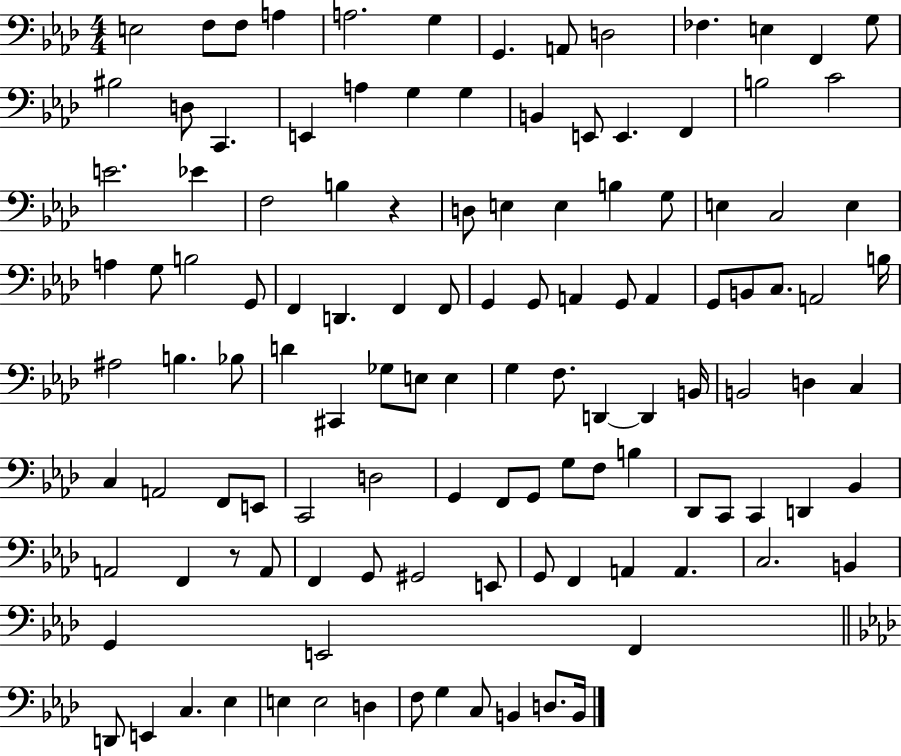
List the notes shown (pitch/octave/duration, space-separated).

E3/h F3/e F3/e A3/q A3/h. G3/q G2/q. A2/e D3/h Fb3/q. E3/q F2/q G3/e B#3/h D3/e C2/q. E2/q A3/q G3/q G3/q B2/q E2/e E2/q. F2/q B3/h C4/h E4/h. Eb4/q F3/h B3/q R/q D3/e E3/q E3/q B3/q G3/e E3/q C3/h E3/q A3/q G3/e B3/h G2/e F2/q D2/q. F2/q F2/e G2/q G2/e A2/q G2/e A2/q G2/e B2/e C3/e. A2/h B3/s A#3/h B3/q. Bb3/e D4/q C#2/q Gb3/e E3/e E3/q G3/q F3/e. D2/q D2/q B2/s B2/h D3/q C3/q C3/q A2/h F2/e E2/e C2/h D3/h G2/q F2/e G2/e G3/e F3/e B3/q Db2/e C2/e C2/q D2/q Bb2/q A2/h F2/q R/e A2/e F2/q G2/e G#2/h E2/e G2/e F2/q A2/q A2/q. C3/h. B2/q G2/q E2/h F2/q D2/e E2/q C3/q. Eb3/q E3/q E3/h D3/q F3/e G3/q C3/e B2/q D3/e. B2/s